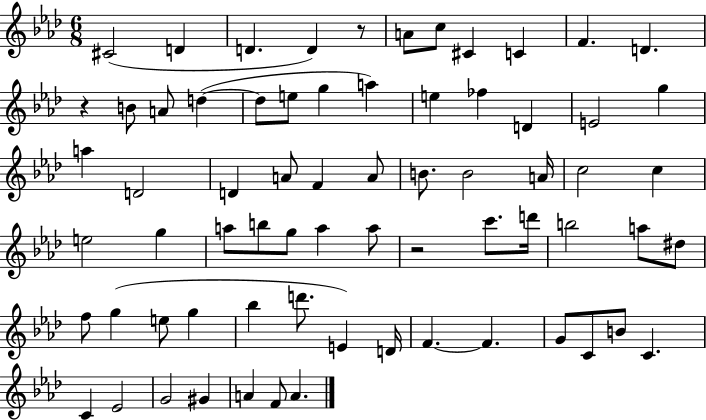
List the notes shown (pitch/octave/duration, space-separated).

C#4/h D4/q D4/q. D4/q R/e A4/e C5/e C#4/q C4/q F4/q. D4/q. R/q B4/e A4/e D5/q D5/e E5/e G5/q A5/q E5/q Fb5/q D4/q E4/h G5/q A5/q D4/h D4/q A4/e F4/q A4/e B4/e. B4/h A4/s C5/h C5/q E5/h G5/q A5/e B5/e G5/e A5/q A5/e R/h C6/e. D6/s B5/h A5/e D#5/e F5/e G5/q E5/e G5/q Bb5/q D6/e. E4/q D4/s F4/q. F4/q. G4/e C4/e B4/e C4/q. C4/q Eb4/h G4/h G#4/q A4/q F4/e A4/q.